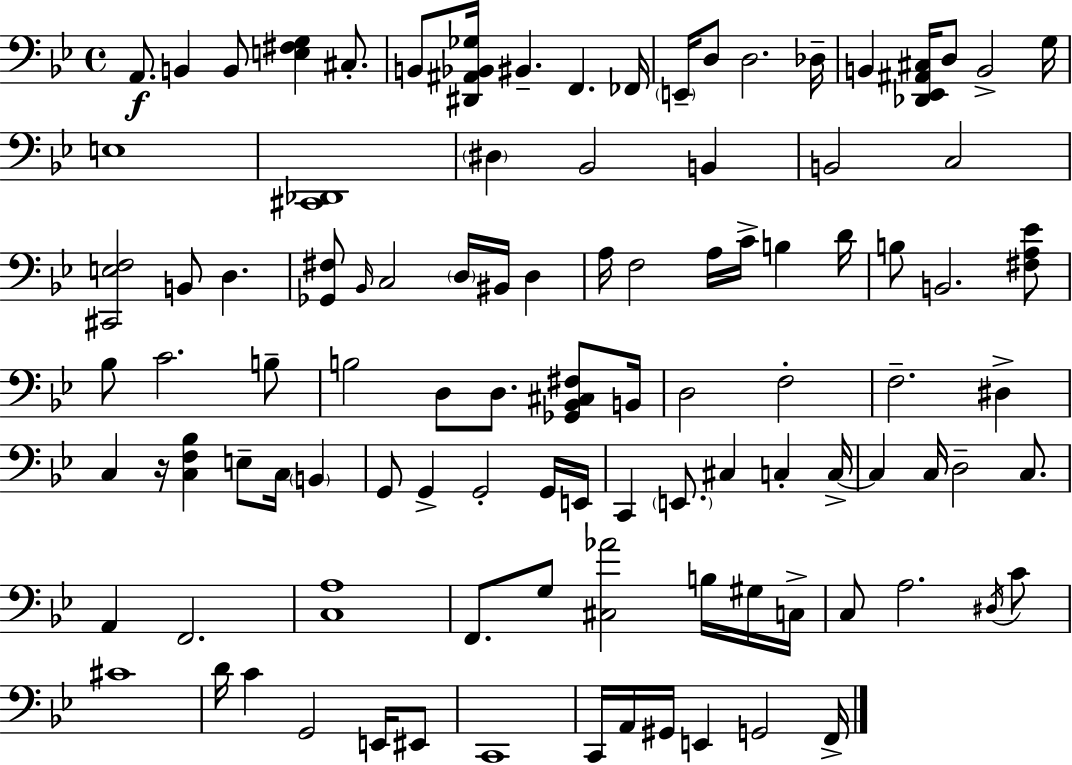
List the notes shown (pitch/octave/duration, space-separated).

A2/e. B2/q B2/e [E3,F#3,G3]/q C#3/e. B2/e [D#2,A#2,Bb2,Gb3]/s B#2/q. F2/q. Fb2/s E2/s D3/e D3/h. Db3/s B2/q [Db2,Eb2,A#2,C#3]/s D3/e B2/h G3/s E3/w [C#2,Db2]/w D#3/q Bb2/h B2/q B2/h C3/h [C#2,E3,F3]/h B2/e D3/q. [Gb2,F#3]/e {Bb2/s} C3/h D3/s B#2/s D3/q A3/s F3/h A3/s C4/s B3/q D4/s B3/e B2/h. [F#3,A3,Eb4]/e Bb3/e C4/h. B3/e B3/h D3/e D3/e. [Gb2,Bb2,C#3,F#3]/e B2/s D3/h F3/h F3/h. D#3/q C3/q R/s [C3,F3,Bb3]/q E3/e C3/s B2/q G2/e G2/q G2/h G2/s E2/s C2/q E2/e. C#3/q C3/q C3/s C3/q C3/s D3/h C3/e. A2/q F2/h. [C3,A3]/w F2/e. G3/e [C#3,Ab4]/h B3/s G#3/s C3/s C3/e A3/h. {D#3/s} C4/e C#4/w D4/s C4/q G2/h E2/s E#2/e C2/w C2/s A2/s G#2/s E2/q G2/h F2/s